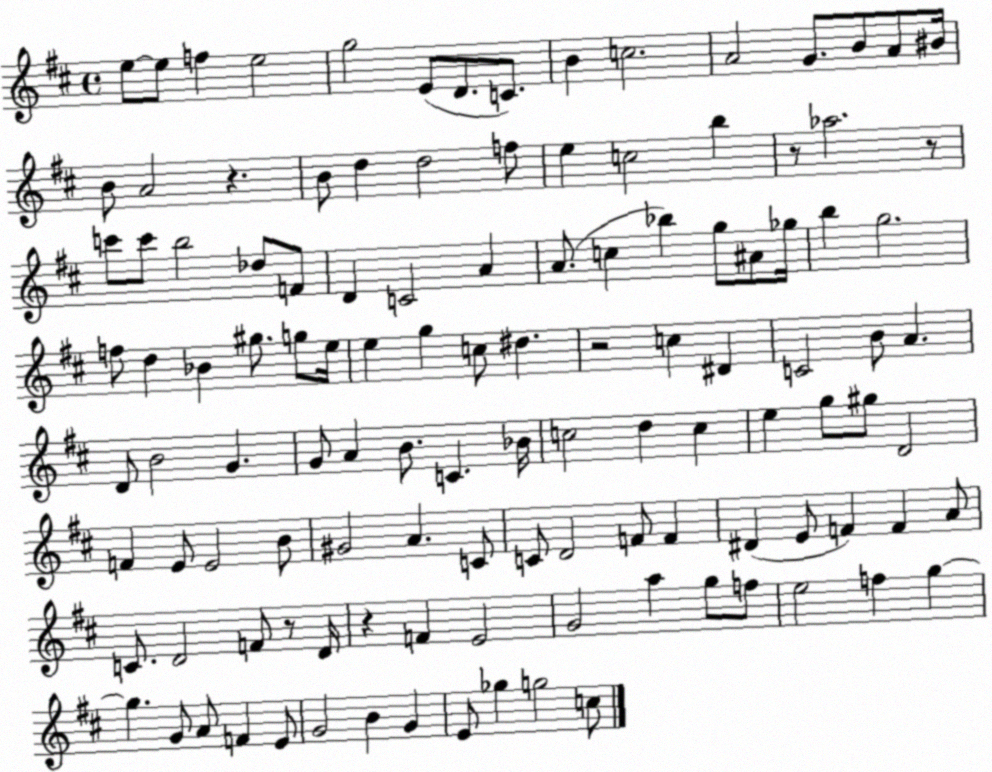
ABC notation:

X:1
T:
M:C
L:1/8
K:D
e- e =f2 e4 | g4 (E D3/2 =C3/2) | B2 =c6 | A4 G3/2 B A ^B/2 |
B A4 z3 | B d2 d4 =f | e2 =c4 b2 | z _a6 z |
=c' =c' b4 _d =F | D2 =C4 A2 | (A3/2 =c2 _b2) g ^A _g/2 | b2 g6 |
=f d2 _B2 ^g3/2 =g e/2 | e2 g2 =c ^d3 | z4 =c2 ^D2 | =C4 B A3 |
D B4 G3 | G A2 B3/2 =C3 _B/2 | =c4 d2 =c2 | e2 g ^g D4 |
=F2 E E4 B | ^G4 A3 =C | =C D4 =F =F2 | (^D2 E =F2) =F2 A |
=C3/2 D4 =F z D/2 | z2 =F2 E4 | G4 a2 g =f | e4 =f2 g2- |
g3 G A =F2 E | G4 B2 G2 | E _g2 =g4 =c |]